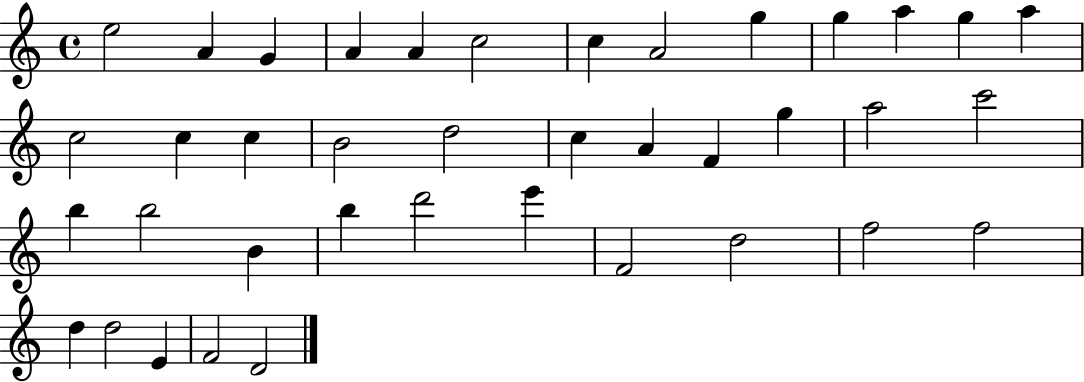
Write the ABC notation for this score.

X:1
T:
M:C
L:1/8
K:C
e4 A2 G2 | A2 A2 c4 | c2 A4 g2 | g2 a2 g2 a2 |
c4 c2 c2 | B4 d4 | c2 A2 F2 g2 | a4 c'4 |
b2 b4 B2 | b2 d'4 e'2 | F4 d4 | f4 f4 |
d2 d4 E2 | F4 D4 |]